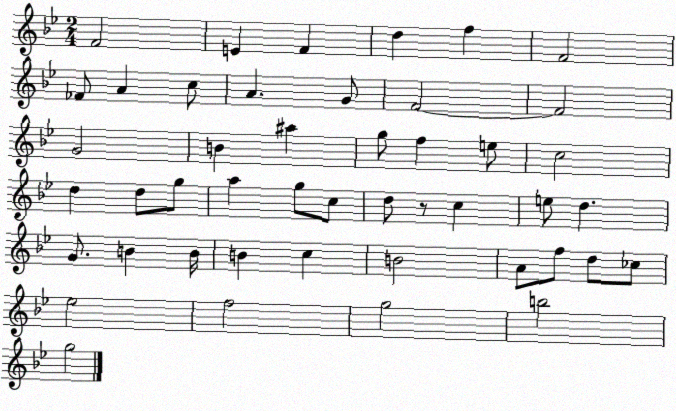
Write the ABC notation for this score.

X:1
T:
M:2/4
L:1/8
K:Bb
F4 | =E2 F2 | d2 f2 | F4 |
_F A2 c | A3 G | F4- | F4 |
G4 | =B2 ^a2 | g f2 =e | c4 |
d2 d g | a2 g c | d z c2 | =e d3 |
G3/2 =B2 =B/2 | =B2 c2 | =B4 | A f d _c |
e4 | f4 | g4 | =b4 |
g4 |]